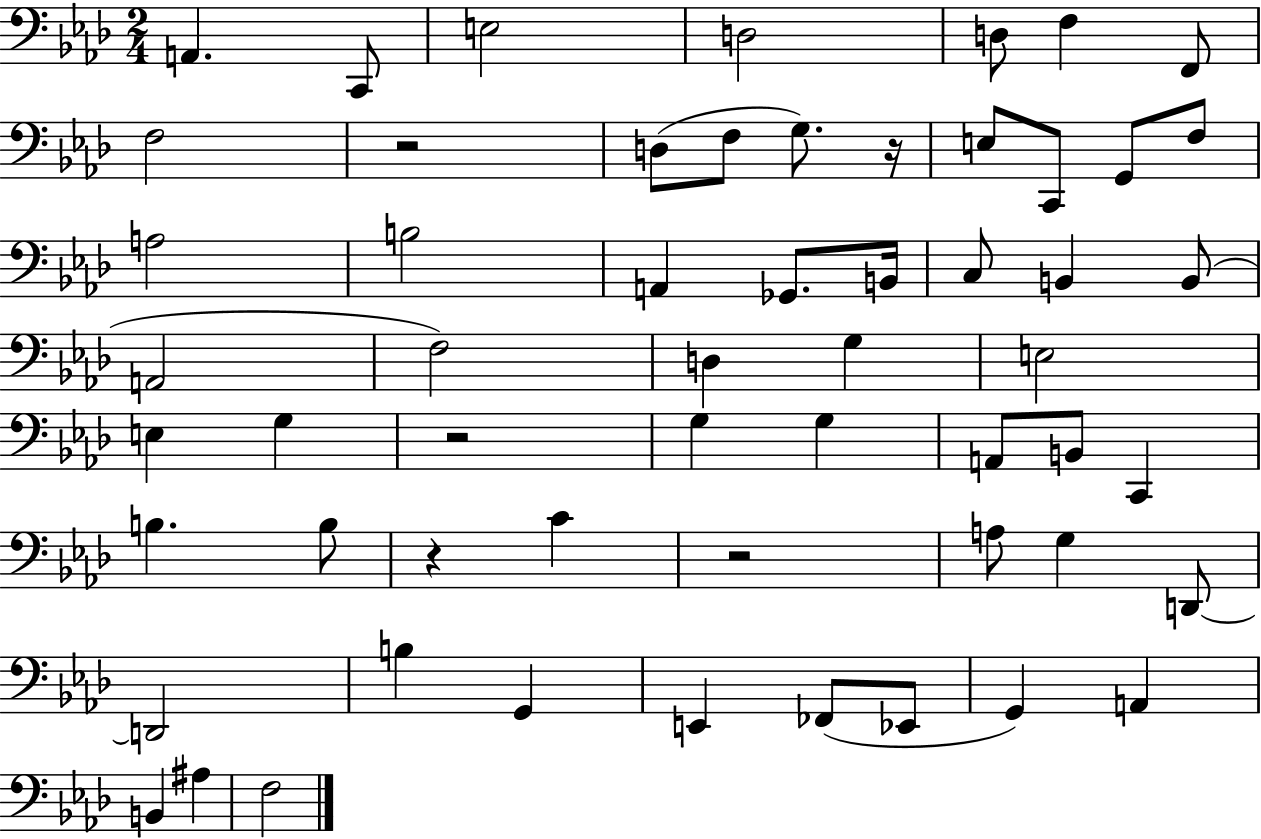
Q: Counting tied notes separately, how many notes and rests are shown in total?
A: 57